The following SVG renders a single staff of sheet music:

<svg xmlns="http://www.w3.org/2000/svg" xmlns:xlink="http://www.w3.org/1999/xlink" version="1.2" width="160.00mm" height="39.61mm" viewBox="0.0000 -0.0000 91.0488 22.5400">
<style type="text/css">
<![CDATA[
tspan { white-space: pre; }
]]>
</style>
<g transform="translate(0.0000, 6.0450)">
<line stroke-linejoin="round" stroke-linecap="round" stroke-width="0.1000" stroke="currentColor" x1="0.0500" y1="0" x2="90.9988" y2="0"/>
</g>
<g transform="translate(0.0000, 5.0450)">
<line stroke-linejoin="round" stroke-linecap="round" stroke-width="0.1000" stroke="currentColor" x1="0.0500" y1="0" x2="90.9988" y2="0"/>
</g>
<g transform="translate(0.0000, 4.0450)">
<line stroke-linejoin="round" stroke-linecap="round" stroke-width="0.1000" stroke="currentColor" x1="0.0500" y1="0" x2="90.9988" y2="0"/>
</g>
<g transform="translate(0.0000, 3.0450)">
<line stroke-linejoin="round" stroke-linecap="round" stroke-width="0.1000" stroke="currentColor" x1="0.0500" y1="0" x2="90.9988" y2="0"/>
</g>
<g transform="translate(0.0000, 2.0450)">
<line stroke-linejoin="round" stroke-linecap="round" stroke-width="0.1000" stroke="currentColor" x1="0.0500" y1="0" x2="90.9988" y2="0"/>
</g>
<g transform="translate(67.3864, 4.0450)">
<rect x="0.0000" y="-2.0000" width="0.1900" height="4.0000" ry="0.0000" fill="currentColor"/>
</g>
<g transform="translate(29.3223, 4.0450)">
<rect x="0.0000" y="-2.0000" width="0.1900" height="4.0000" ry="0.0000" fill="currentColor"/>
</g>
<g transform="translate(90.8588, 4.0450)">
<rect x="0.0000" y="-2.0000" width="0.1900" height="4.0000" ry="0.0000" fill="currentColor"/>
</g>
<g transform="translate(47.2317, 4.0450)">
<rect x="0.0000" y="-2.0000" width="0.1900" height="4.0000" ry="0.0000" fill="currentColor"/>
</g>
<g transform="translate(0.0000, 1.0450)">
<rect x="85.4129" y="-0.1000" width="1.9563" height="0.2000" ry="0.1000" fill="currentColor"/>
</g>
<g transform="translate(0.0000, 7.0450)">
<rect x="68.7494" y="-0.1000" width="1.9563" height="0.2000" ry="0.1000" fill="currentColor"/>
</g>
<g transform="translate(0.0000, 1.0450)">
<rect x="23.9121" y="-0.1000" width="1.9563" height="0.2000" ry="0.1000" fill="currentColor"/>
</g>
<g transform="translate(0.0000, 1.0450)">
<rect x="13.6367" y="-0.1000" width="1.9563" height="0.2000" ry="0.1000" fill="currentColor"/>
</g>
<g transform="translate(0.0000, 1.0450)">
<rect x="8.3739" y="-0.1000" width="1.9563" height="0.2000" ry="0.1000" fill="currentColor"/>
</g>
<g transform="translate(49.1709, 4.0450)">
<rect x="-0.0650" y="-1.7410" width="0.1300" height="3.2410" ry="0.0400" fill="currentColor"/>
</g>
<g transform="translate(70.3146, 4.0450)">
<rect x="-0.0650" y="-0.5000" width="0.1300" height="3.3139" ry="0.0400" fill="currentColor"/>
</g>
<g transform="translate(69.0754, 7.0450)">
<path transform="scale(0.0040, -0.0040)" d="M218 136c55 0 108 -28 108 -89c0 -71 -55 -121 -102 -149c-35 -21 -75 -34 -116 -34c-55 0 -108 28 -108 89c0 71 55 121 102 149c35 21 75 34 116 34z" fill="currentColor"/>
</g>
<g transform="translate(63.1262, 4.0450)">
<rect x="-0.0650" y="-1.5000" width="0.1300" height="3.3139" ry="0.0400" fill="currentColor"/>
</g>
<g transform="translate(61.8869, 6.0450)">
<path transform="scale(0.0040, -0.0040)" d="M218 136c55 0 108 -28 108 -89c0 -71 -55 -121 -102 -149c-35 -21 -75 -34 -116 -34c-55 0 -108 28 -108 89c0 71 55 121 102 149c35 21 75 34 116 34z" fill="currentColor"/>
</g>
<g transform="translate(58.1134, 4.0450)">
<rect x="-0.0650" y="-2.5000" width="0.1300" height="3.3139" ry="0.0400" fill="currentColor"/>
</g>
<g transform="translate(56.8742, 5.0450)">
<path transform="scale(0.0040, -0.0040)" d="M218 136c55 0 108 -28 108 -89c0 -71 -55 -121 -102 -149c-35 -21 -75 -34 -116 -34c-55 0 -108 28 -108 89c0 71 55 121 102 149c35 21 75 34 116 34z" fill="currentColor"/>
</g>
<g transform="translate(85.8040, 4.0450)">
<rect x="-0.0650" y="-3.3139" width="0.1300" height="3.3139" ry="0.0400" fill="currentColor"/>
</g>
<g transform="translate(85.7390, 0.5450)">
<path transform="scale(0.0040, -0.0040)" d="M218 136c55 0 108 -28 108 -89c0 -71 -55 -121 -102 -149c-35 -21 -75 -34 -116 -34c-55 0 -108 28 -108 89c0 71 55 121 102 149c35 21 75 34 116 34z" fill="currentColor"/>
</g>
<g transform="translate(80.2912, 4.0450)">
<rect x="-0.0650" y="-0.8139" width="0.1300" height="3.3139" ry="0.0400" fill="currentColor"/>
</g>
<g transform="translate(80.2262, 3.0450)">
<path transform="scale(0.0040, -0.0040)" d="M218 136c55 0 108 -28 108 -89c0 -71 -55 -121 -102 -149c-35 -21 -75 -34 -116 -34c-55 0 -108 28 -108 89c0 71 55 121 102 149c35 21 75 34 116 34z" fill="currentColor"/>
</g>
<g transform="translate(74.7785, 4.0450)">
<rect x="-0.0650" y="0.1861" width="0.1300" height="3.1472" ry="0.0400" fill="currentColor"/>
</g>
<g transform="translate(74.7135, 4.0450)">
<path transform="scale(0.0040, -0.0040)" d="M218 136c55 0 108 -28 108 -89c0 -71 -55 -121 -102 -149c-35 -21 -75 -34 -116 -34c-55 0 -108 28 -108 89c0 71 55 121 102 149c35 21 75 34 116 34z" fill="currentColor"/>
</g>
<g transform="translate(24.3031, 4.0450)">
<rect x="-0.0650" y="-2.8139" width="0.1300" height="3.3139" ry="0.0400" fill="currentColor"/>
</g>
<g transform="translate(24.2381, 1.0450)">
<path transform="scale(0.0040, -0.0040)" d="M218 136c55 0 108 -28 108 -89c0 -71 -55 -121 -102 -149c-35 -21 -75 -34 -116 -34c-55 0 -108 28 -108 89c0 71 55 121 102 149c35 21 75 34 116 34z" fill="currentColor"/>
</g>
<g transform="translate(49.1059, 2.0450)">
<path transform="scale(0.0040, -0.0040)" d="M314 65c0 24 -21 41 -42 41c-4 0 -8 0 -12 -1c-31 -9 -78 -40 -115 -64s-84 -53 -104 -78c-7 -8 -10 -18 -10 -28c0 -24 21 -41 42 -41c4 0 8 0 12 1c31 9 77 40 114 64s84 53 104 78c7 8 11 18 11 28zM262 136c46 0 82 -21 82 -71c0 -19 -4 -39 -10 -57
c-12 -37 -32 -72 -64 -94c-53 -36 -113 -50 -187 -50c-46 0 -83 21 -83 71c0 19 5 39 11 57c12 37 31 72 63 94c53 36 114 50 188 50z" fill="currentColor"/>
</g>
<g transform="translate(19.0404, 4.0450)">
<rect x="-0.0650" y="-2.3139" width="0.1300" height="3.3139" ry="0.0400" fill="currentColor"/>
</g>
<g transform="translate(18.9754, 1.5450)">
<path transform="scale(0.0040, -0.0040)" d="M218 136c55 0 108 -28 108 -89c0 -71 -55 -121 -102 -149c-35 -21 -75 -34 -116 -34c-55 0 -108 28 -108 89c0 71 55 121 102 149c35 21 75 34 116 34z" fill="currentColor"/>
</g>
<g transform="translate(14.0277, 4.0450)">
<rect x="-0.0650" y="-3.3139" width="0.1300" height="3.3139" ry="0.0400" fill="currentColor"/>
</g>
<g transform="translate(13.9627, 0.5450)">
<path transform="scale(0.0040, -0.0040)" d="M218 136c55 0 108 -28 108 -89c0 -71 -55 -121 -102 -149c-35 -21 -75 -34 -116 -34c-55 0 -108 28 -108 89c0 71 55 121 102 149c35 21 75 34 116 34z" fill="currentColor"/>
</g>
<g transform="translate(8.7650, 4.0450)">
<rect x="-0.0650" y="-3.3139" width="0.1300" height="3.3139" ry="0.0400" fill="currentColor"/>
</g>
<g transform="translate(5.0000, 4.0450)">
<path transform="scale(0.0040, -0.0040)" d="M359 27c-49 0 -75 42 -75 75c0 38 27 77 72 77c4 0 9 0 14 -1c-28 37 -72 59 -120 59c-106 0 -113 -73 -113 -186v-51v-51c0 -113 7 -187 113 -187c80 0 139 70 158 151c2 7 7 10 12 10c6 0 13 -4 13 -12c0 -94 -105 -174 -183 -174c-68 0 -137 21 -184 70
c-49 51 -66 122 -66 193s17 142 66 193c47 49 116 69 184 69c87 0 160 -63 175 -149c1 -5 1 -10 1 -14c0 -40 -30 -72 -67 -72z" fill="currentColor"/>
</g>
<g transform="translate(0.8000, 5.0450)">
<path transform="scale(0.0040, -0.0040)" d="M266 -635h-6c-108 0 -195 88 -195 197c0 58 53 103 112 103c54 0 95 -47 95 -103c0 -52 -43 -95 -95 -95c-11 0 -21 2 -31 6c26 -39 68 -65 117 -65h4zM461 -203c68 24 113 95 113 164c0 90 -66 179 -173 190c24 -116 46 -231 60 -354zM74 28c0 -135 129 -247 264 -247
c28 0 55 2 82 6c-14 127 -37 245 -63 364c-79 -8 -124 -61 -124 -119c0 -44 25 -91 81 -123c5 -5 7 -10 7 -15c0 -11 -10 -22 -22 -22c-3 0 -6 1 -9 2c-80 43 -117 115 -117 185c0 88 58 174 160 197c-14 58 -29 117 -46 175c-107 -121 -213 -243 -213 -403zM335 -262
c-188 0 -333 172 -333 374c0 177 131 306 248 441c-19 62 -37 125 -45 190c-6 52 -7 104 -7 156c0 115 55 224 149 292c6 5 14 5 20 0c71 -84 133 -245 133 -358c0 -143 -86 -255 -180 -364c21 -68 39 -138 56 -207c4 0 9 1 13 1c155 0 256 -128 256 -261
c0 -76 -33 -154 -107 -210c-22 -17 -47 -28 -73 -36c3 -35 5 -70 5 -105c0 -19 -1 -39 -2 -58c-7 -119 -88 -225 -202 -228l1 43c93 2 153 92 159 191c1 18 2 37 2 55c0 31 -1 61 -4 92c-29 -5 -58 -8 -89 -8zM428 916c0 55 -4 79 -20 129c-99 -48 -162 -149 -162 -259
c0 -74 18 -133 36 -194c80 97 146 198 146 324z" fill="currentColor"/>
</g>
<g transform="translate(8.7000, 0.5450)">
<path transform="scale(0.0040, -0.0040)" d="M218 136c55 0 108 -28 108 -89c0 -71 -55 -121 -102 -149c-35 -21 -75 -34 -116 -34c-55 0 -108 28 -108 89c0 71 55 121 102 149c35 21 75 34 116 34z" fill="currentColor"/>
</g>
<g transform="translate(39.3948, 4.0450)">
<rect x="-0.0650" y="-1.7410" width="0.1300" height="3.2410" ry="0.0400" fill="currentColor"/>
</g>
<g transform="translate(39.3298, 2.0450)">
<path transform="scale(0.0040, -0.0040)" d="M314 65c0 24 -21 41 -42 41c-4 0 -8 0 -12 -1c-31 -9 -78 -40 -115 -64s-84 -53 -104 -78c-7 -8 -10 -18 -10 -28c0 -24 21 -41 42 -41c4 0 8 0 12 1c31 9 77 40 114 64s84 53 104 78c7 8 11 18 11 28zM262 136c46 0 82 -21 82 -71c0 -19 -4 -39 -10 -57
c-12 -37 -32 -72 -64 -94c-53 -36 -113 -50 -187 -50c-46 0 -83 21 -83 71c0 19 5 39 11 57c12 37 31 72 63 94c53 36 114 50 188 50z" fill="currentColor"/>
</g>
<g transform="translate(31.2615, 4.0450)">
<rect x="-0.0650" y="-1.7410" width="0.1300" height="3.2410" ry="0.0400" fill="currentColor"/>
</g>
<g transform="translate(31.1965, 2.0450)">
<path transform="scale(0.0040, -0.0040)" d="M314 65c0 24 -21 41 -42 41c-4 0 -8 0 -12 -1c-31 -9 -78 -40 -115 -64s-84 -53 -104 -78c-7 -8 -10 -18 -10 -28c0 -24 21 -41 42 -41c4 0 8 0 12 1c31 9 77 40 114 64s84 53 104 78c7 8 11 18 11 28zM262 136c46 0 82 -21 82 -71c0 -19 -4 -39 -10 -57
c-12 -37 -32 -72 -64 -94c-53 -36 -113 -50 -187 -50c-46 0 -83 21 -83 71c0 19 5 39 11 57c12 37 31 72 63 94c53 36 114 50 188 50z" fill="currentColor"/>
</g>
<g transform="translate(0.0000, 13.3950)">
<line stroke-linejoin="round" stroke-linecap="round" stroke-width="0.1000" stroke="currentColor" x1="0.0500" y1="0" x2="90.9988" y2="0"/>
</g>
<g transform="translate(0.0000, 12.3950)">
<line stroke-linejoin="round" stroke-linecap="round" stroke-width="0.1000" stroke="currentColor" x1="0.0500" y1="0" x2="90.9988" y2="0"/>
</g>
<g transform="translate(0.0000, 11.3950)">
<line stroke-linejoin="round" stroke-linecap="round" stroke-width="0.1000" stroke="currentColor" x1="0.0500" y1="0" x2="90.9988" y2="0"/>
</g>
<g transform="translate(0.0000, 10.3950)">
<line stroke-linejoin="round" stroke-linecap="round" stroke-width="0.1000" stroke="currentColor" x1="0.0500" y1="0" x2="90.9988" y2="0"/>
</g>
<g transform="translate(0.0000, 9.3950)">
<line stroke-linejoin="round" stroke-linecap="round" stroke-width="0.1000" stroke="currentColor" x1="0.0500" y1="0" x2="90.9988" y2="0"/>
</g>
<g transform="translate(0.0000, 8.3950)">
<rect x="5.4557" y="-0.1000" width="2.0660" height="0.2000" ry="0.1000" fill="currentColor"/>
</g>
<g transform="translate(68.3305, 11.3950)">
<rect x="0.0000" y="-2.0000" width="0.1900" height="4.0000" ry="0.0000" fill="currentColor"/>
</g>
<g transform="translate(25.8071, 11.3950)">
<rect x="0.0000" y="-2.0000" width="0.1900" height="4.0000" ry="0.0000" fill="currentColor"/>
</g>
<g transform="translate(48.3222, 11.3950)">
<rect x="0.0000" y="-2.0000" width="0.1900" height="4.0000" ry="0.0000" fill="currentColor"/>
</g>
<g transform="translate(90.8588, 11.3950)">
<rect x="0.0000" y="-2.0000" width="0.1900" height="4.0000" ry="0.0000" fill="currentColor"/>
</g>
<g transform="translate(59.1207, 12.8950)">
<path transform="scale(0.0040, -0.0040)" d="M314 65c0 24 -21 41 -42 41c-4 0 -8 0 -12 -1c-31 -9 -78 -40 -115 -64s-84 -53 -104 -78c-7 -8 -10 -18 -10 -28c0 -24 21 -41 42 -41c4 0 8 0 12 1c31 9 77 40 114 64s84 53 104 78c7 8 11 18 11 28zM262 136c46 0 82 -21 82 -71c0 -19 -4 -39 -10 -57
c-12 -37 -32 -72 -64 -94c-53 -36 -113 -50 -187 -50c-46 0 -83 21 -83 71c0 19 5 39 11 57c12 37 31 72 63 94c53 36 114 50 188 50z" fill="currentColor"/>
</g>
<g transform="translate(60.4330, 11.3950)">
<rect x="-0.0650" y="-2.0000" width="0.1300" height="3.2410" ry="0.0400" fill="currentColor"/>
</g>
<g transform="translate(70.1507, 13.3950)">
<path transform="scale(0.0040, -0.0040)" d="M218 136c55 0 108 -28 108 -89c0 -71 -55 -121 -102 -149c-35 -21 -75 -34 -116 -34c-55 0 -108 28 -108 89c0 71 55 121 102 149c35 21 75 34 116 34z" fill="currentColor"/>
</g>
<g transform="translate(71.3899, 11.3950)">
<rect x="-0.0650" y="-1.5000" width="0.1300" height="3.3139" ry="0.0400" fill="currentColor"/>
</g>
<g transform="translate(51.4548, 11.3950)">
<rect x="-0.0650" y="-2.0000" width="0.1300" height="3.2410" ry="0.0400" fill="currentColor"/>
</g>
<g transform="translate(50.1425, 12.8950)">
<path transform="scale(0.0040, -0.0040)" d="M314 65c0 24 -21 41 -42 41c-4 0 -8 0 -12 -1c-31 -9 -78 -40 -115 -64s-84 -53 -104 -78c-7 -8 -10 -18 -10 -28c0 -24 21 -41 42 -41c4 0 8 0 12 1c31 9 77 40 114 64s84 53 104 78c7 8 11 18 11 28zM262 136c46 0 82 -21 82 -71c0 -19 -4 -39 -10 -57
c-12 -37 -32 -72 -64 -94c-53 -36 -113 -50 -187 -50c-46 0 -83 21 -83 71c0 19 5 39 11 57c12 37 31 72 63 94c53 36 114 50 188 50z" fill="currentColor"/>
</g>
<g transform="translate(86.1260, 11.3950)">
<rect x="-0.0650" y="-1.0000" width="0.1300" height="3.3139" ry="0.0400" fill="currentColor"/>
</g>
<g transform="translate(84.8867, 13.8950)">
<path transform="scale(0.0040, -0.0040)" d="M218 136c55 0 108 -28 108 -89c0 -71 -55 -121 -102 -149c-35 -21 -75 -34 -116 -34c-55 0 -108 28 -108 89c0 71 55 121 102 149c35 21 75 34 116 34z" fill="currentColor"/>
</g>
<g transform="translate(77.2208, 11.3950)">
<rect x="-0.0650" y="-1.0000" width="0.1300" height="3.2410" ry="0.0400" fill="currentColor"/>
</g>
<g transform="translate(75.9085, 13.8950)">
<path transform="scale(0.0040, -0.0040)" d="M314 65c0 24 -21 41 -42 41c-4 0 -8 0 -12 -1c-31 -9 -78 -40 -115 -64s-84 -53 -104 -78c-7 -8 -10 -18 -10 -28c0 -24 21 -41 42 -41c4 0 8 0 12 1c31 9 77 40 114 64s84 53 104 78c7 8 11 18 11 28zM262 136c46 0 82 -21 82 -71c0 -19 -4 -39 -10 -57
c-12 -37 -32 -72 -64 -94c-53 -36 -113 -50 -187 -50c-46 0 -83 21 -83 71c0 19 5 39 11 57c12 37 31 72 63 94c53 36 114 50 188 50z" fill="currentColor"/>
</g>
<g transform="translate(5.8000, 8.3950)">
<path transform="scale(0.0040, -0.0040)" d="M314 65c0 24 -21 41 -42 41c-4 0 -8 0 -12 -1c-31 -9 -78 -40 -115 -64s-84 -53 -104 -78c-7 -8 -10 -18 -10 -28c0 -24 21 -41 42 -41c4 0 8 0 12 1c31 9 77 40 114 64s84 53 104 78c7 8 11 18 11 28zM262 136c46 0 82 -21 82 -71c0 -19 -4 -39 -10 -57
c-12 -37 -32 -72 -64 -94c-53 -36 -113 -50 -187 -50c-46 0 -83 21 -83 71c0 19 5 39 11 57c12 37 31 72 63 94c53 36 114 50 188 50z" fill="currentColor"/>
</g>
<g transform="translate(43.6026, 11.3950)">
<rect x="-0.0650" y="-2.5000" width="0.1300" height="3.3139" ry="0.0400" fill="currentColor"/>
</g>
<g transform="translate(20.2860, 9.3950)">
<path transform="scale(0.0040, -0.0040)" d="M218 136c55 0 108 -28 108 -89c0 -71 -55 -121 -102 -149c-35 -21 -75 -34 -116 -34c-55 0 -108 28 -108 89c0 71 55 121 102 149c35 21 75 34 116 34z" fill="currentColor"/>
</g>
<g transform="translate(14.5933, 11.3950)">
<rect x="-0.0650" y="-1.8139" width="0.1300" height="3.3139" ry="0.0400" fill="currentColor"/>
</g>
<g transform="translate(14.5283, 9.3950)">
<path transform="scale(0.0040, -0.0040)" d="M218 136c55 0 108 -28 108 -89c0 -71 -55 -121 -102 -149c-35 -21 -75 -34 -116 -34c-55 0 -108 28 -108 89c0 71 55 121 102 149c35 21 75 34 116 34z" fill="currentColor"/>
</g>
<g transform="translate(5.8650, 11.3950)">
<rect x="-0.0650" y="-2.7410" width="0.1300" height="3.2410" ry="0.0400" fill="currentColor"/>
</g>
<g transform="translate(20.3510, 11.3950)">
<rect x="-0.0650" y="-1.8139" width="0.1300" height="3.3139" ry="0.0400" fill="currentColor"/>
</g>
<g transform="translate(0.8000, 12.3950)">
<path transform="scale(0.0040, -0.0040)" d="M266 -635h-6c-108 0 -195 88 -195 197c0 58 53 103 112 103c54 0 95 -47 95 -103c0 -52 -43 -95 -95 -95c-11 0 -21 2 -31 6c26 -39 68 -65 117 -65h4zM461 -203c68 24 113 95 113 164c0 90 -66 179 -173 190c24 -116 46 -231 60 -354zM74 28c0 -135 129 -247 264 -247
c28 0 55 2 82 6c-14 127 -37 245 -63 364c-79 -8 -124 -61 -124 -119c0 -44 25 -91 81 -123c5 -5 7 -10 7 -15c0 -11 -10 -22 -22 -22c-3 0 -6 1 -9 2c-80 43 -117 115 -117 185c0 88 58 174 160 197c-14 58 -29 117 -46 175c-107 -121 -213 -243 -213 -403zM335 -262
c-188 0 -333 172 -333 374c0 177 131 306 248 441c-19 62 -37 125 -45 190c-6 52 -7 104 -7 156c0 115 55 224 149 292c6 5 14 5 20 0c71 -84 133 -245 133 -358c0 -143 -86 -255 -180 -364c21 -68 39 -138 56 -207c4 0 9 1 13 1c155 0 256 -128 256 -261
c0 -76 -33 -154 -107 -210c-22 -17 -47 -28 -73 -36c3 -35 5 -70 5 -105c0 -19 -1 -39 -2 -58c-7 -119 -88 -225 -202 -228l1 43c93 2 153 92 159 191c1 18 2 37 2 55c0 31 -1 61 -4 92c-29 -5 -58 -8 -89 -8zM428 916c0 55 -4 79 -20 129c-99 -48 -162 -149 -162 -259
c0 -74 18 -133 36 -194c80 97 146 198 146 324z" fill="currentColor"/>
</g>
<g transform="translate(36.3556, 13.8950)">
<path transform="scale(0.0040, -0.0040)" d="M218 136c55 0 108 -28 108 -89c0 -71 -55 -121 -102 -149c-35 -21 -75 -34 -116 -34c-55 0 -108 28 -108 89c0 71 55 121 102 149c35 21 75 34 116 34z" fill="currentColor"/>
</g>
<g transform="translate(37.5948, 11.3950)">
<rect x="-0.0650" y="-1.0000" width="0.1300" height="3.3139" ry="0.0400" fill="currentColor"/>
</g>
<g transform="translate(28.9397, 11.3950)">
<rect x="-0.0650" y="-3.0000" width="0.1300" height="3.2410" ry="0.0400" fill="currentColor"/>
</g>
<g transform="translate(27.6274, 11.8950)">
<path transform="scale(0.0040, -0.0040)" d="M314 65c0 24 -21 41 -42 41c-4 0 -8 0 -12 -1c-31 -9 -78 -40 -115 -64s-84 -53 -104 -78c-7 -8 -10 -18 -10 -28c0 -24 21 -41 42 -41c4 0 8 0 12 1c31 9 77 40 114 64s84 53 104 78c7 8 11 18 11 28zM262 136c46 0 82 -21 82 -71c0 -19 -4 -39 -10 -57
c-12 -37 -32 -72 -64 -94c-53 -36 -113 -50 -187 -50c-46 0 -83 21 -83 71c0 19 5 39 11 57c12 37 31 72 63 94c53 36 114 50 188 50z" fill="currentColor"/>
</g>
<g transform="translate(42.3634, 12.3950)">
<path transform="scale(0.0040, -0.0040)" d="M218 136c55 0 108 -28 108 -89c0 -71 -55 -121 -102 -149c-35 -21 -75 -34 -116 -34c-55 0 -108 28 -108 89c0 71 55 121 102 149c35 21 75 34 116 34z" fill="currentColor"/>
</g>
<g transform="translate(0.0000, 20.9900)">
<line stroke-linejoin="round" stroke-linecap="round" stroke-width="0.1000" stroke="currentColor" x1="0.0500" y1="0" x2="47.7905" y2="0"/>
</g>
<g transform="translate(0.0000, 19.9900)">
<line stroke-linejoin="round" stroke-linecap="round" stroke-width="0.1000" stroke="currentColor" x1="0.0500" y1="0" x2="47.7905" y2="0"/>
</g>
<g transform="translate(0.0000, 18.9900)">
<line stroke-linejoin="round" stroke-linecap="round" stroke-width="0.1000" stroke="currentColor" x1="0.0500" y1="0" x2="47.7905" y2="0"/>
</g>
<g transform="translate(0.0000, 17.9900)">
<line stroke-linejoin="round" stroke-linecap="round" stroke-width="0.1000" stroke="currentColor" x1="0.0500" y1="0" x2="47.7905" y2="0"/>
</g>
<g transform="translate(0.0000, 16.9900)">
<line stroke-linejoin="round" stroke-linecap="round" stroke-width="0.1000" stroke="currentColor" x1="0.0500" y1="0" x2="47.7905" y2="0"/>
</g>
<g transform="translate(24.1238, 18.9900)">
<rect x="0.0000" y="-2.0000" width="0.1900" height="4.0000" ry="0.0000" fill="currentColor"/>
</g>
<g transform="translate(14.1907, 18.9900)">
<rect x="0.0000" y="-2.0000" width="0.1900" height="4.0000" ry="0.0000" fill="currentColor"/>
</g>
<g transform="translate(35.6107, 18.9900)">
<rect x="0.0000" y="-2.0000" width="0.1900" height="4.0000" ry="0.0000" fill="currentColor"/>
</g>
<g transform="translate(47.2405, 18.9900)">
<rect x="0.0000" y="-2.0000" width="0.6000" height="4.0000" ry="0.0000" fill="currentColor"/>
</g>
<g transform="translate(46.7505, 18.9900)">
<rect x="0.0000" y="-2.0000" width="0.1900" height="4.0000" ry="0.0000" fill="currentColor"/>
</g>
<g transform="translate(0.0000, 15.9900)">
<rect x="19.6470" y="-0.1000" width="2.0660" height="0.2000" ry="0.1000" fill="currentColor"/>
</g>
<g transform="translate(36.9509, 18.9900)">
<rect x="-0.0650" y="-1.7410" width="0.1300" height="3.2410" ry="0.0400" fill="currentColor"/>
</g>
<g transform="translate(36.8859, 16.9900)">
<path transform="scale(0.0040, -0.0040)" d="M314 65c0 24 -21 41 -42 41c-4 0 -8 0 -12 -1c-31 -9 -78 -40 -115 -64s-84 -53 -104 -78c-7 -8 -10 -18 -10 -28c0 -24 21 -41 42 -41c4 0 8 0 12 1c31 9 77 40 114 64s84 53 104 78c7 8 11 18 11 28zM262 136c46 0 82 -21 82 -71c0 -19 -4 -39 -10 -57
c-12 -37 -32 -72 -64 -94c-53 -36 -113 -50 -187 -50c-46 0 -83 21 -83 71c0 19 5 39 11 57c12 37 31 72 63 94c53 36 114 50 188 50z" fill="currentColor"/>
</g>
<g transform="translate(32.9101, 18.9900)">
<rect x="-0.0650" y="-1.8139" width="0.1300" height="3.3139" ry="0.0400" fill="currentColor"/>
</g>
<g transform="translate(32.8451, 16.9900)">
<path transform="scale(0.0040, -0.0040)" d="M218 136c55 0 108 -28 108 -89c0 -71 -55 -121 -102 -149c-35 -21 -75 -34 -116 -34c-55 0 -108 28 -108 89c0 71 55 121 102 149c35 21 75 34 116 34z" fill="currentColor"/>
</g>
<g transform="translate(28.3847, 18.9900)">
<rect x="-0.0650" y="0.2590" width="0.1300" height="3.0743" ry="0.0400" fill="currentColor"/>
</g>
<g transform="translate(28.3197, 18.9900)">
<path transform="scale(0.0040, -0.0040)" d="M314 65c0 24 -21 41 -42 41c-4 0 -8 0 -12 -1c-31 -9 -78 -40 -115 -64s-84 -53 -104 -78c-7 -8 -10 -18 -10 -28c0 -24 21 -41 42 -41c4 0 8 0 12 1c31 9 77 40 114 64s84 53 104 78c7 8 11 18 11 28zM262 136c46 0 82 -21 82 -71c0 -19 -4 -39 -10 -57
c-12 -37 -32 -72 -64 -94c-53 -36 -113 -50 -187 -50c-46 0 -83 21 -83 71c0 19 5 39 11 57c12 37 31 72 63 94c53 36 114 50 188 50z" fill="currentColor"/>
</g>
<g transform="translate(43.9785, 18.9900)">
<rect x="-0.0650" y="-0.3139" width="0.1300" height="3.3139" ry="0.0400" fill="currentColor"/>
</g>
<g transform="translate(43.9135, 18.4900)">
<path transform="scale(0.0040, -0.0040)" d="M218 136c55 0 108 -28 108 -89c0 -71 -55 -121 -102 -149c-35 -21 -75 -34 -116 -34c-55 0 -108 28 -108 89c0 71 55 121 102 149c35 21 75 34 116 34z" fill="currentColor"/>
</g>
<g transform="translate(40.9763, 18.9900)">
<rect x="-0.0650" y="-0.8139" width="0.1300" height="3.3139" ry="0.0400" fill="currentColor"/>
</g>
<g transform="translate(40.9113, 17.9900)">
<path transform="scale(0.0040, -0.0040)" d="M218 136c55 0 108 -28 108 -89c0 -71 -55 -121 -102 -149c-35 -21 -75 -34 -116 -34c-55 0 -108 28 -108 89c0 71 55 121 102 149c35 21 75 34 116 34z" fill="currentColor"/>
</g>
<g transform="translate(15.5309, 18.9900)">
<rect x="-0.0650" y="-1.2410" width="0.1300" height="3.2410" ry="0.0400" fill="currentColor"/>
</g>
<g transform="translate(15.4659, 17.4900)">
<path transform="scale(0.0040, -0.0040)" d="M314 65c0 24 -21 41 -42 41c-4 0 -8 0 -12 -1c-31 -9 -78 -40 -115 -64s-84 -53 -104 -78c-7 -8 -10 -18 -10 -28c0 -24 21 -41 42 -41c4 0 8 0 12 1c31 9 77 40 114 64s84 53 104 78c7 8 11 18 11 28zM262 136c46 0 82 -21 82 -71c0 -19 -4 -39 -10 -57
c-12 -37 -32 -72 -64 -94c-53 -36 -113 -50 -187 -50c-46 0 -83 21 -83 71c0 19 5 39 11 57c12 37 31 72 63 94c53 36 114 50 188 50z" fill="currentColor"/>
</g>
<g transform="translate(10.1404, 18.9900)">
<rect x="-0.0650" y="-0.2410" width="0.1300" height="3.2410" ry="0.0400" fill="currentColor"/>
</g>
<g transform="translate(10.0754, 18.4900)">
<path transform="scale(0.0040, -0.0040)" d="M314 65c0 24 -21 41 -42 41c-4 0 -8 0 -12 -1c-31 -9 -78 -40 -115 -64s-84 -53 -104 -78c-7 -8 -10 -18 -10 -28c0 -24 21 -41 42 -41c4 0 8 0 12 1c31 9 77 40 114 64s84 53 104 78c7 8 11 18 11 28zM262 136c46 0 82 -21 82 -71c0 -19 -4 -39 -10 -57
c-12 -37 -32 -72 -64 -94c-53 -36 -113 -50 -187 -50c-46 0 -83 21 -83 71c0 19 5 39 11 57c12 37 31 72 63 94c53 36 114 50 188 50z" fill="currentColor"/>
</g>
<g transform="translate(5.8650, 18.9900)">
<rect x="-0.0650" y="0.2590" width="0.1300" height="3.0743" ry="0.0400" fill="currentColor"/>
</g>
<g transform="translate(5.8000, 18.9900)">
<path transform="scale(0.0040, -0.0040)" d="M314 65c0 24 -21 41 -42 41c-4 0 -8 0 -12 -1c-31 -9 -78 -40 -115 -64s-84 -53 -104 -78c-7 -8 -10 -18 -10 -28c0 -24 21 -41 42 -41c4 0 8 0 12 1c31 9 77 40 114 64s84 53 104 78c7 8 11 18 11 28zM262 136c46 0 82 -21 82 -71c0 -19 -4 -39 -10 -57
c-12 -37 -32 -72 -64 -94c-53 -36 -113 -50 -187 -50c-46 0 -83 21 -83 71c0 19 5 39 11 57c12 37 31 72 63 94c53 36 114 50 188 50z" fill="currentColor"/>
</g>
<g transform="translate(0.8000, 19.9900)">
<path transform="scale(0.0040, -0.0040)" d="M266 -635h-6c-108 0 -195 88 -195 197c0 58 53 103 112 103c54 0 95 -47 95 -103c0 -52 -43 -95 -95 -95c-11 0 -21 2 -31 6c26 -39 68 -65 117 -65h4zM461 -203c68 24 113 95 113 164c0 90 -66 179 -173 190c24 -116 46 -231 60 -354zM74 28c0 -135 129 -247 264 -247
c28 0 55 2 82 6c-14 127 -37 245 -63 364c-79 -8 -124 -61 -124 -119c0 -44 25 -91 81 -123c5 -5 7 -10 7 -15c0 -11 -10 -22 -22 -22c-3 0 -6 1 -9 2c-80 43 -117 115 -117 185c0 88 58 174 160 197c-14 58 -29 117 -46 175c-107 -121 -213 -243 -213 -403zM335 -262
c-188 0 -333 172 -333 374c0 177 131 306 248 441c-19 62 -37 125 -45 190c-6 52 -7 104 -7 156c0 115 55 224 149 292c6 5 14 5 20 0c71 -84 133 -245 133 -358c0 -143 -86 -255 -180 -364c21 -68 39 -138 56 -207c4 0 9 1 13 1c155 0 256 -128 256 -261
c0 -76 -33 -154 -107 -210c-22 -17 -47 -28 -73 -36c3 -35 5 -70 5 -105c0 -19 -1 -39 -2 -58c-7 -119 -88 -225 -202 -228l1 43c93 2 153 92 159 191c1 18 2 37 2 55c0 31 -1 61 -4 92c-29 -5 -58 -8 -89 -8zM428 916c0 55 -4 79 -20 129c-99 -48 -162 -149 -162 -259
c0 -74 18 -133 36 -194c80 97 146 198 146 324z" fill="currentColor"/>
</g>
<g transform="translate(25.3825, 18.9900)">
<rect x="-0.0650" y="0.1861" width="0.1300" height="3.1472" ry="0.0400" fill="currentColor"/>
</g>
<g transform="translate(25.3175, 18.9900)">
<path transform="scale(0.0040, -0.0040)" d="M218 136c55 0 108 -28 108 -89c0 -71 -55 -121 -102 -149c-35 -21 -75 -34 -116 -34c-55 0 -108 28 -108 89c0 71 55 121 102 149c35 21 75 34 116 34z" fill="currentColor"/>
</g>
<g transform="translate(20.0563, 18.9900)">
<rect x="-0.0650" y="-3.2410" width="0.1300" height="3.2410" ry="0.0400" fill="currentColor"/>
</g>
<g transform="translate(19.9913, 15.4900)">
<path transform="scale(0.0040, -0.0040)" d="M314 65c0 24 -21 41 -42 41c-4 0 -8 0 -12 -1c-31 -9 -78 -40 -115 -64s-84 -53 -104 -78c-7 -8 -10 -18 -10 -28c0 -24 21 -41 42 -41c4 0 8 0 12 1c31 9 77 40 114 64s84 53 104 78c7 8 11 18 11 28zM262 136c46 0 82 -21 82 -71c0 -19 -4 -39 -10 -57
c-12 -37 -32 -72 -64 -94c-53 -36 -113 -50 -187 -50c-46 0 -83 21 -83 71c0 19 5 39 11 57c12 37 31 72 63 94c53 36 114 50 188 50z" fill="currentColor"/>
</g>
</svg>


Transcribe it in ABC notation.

X:1
T:
M:C
L:1/8
K:C
b2 b2 g2 a2 | f4 f4 | f4 G2 E2 | C2 B2 d2 b2 |
a4 f2 f2 | A4 D2 G2 | F4 F4 | E2 D4 D2 |
B4 c4 | e4 b4 | B2 B4 f2 | f4 d2 c2 |]